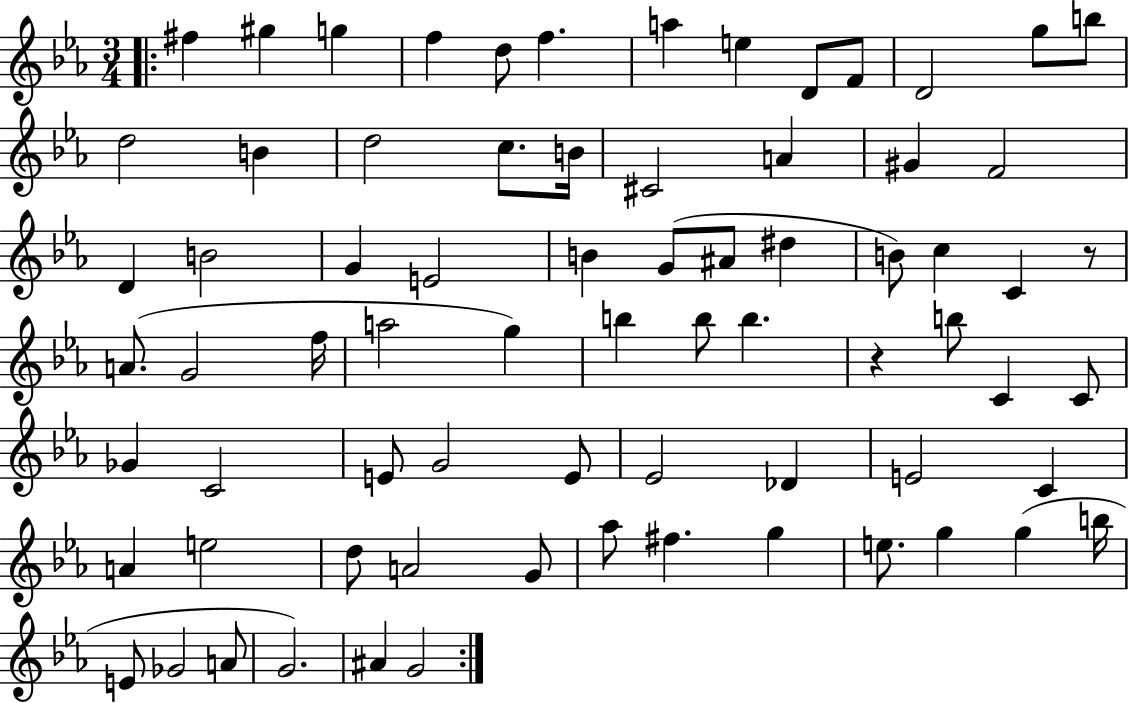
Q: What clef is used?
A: treble